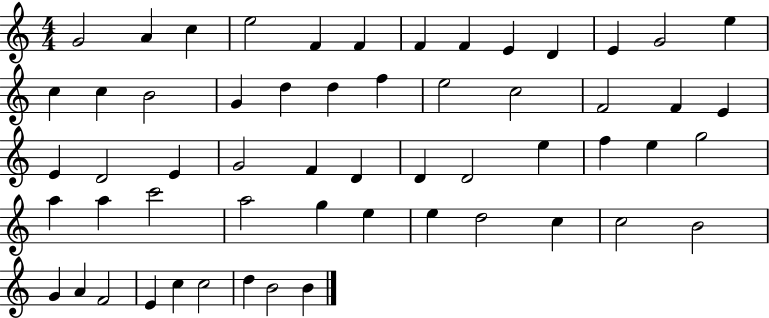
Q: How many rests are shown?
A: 0